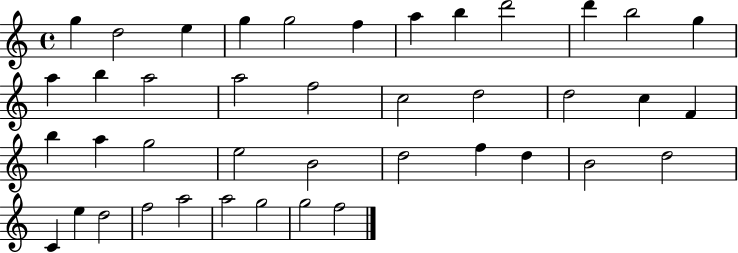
{
  \clef treble
  \time 4/4
  \defaultTimeSignature
  \key c \major
  g''4 d''2 e''4 | g''4 g''2 f''4 | a''4 b''4 d'''2 | d'''4 b''2 g''4 | \break a''4 b''4 a''2 | a''2 f''2 | c''2 d''2 | d''2 c''4 f'4 | \break b''4 a''4 g''2 | e''2 b'2 | d''2 f''4 d''4 | b'2 d''2 | \break c'4 e''4 d''2 | f''2 a''2 | a''2 g''2 | g''2 f''2 | \break \bar "|."
}